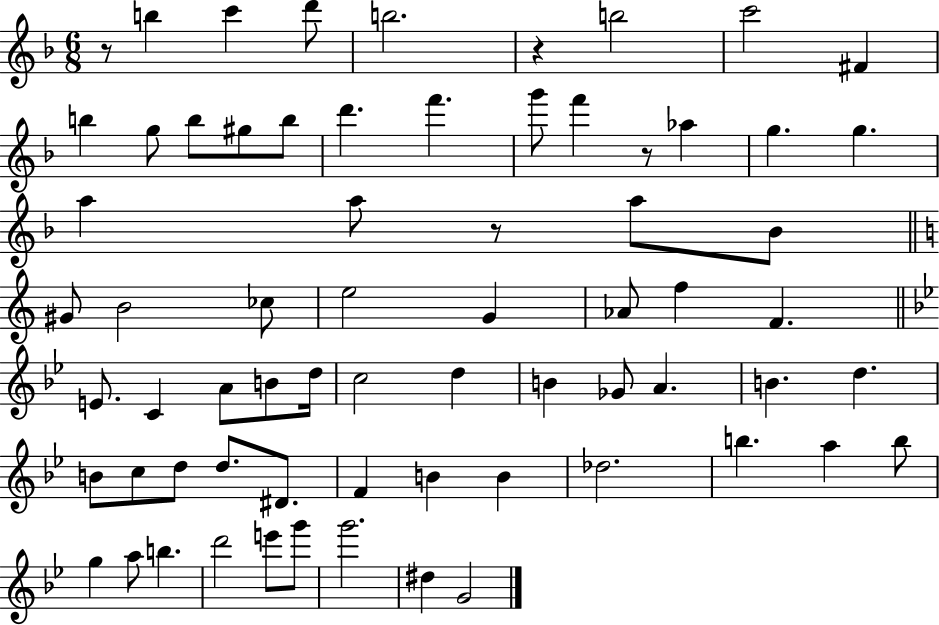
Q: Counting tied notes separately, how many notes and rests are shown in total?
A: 68